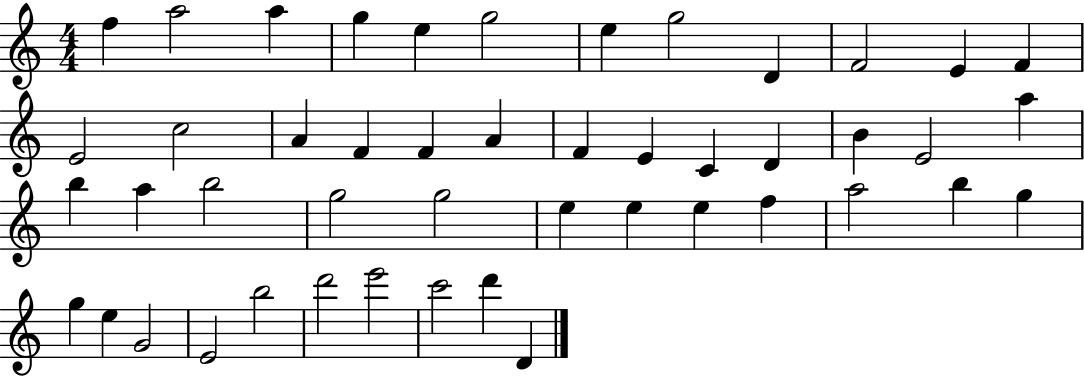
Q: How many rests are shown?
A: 0